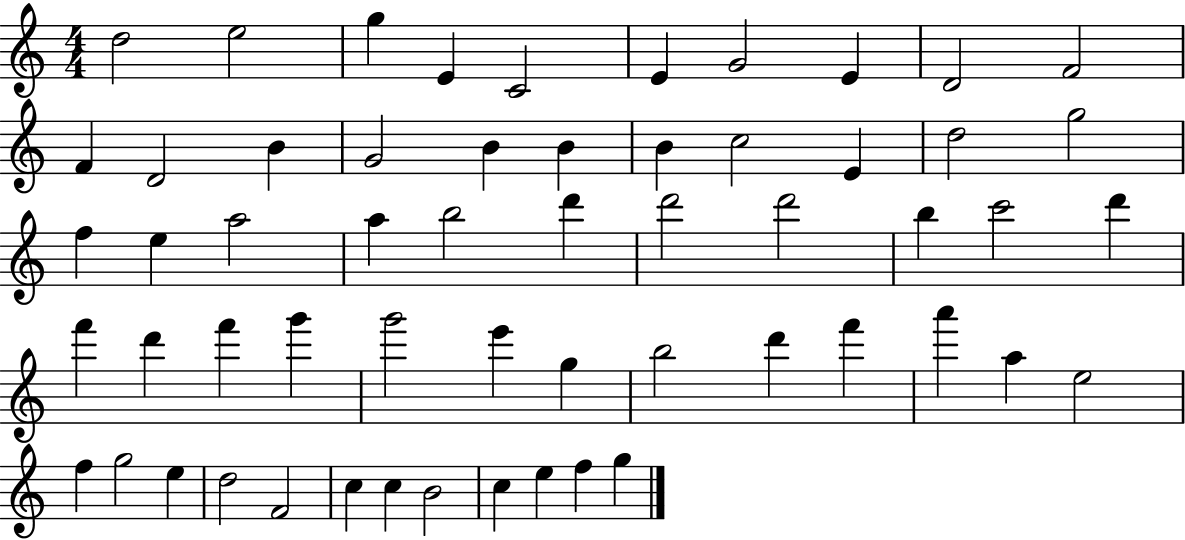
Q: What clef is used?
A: treble